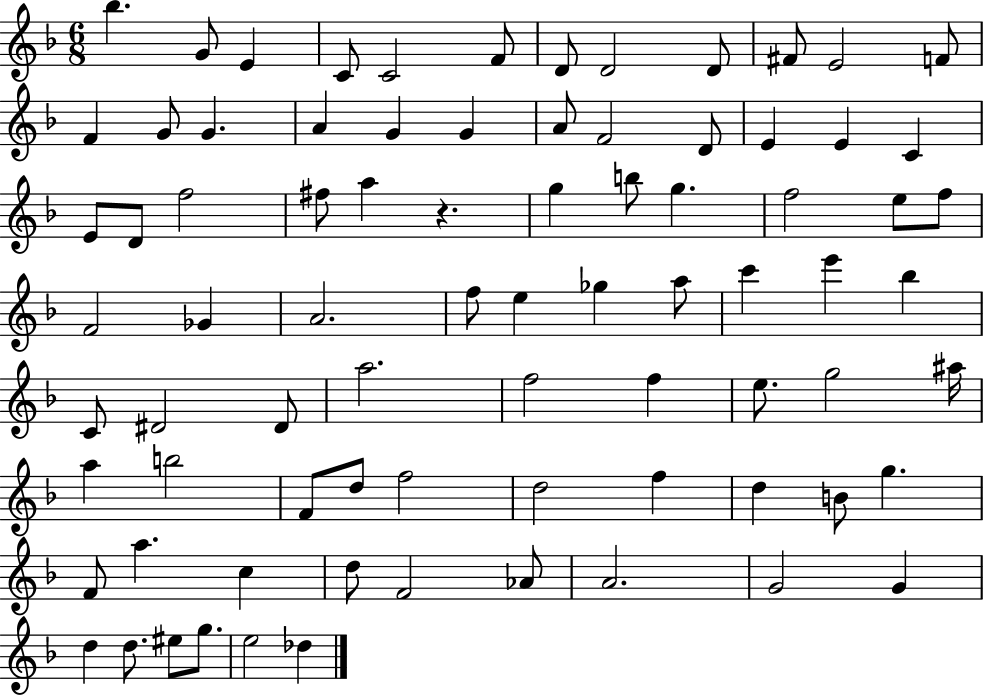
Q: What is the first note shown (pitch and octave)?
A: Bb5